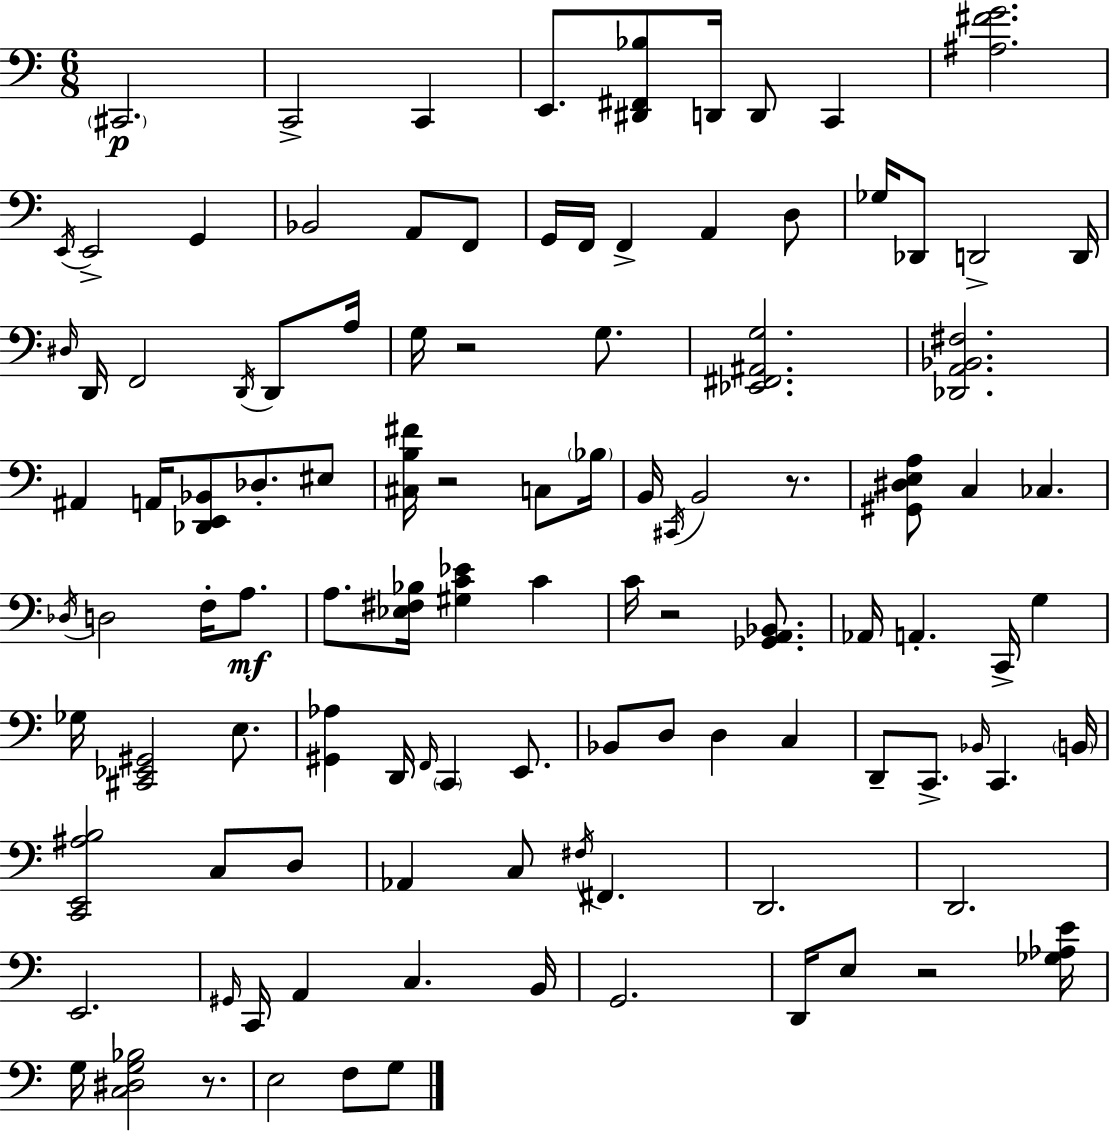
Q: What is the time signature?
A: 6/8